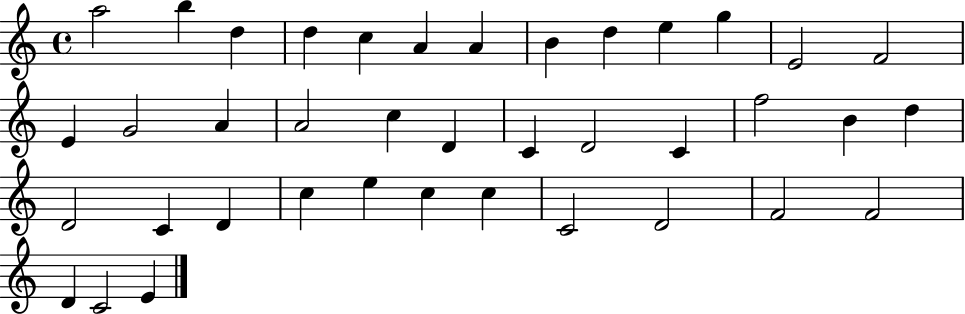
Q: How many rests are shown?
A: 0